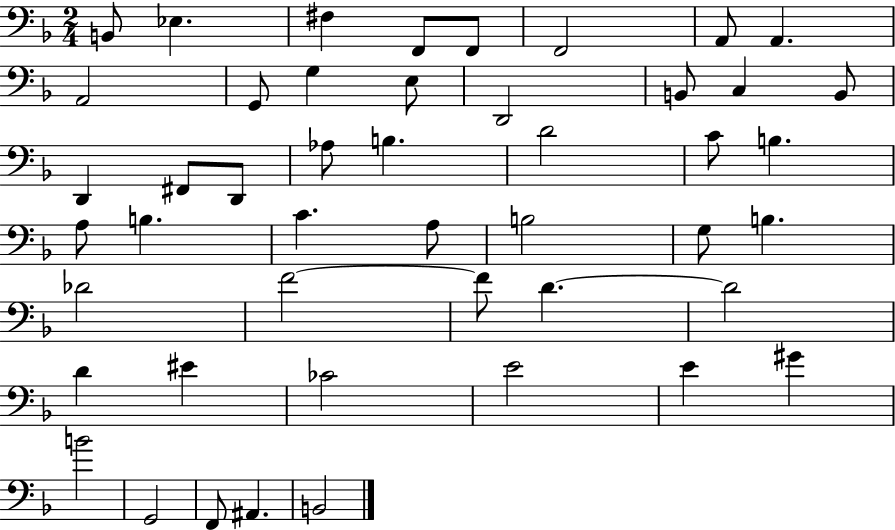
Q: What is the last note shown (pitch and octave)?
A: B2